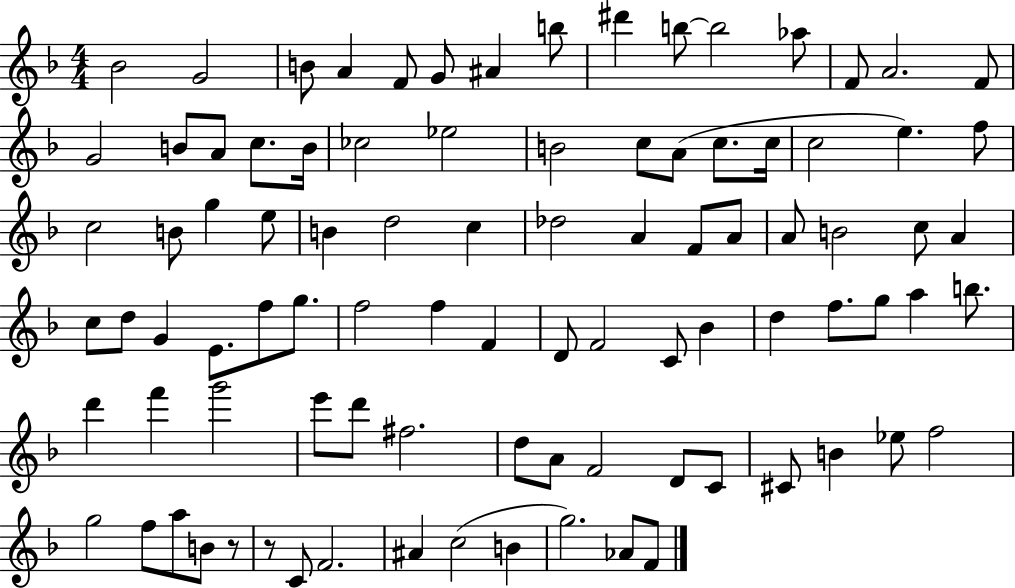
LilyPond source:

{
  \clef treble
  \numericTimeSignature
  \time 4/4
  \key f \major
  bes'2 g'2 | b'8 a'4 f'8 g'8 ais'4 b''8 | dis'''4 b''8~ b''2 aes''8 | f'8 a'2. f'8 | \break g'2 b'8 a'8 c''8. b'16 | ces''2 ees''2 | b'2 c''8 a'8( c''8. c''16 | c''2 e''4.) f''8 | \break c''2 b'8 g''4 e''8 | b'4 d''2 c''4 | des''2 a'4 f'8 a'8 | a'8 b'2 c''8 a'4 | \break c''8 d''8 g'4 e'8. f''8 g''8. | f''2 f''4 f'4 | d'8 f'2 c'8 bes'4 | d''4 f''8. g''8 a''4 b''8. | \break d'''4 f'''4 g'''2 | e'''8 d'''8 fis''2. | d''8 a'8 f'2 d'8 c'8 | cis'8 b'4 ees''8 f''2 | \break g''2 f''8 a''8 b'8 r8 | r8 c'8 f'2. | ais'4 c''2( b'4 | g''2.) aes'8 f'8 | \break \bar "|."
}